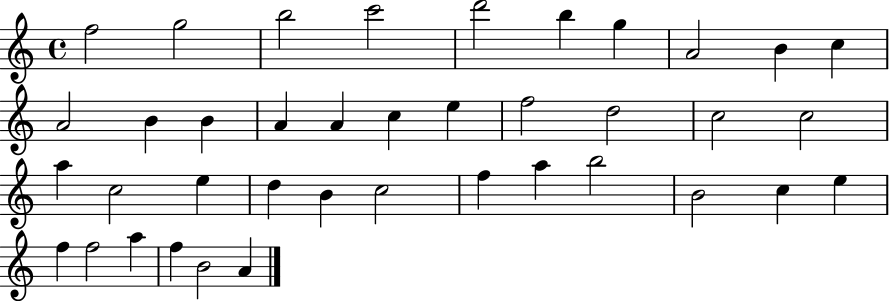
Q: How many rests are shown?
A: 0